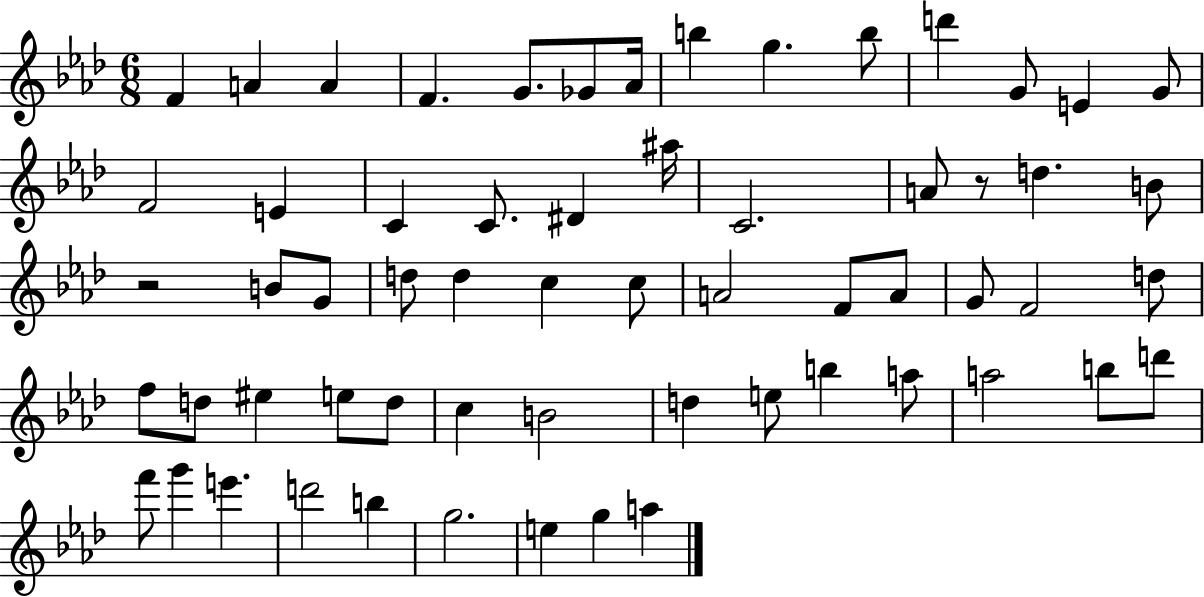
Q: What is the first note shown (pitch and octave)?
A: F4